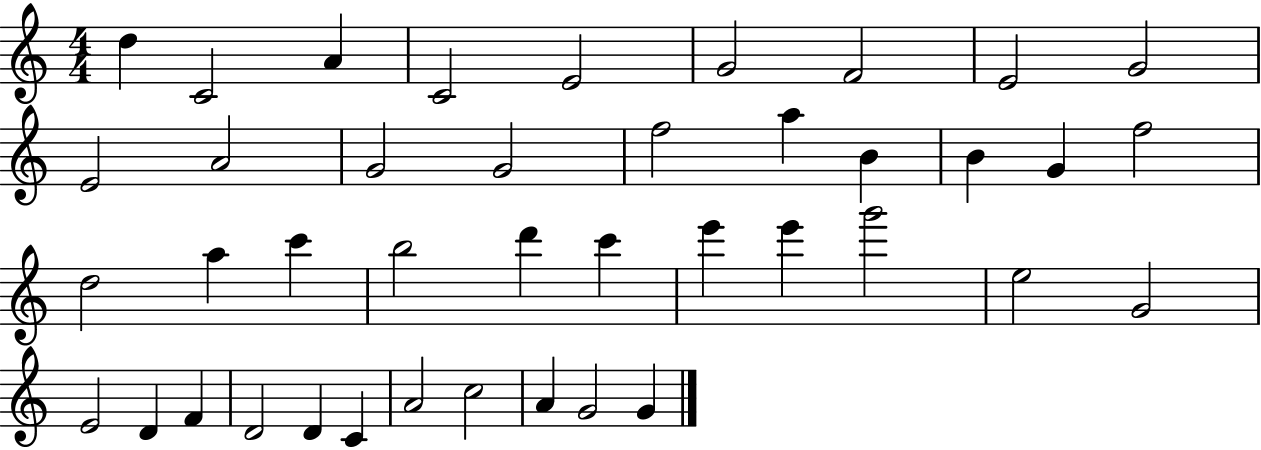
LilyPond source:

{
  \clef treble
  \numericTimeSignature
  \time 4/4
  \key c \major
  d''4 c'2 a'4 | c'2 e'2 | g'2 f'2 | e'2 g'2 | \break e'2 a'2 | g'2 g'2 | f''2 a''4 b'4 | b'4 g'4 f''2 | \break d''2 a''4 c'''4 | b''2 d'''4 c'''4 | e'''4 e'''4 g'''2 | e''2 g'2 | \break e'2 d'4 f'4 | d'2 d'4 c'4 | a'2 c''2 | a'4 g'2 g'4 | \break \bar "|."
}